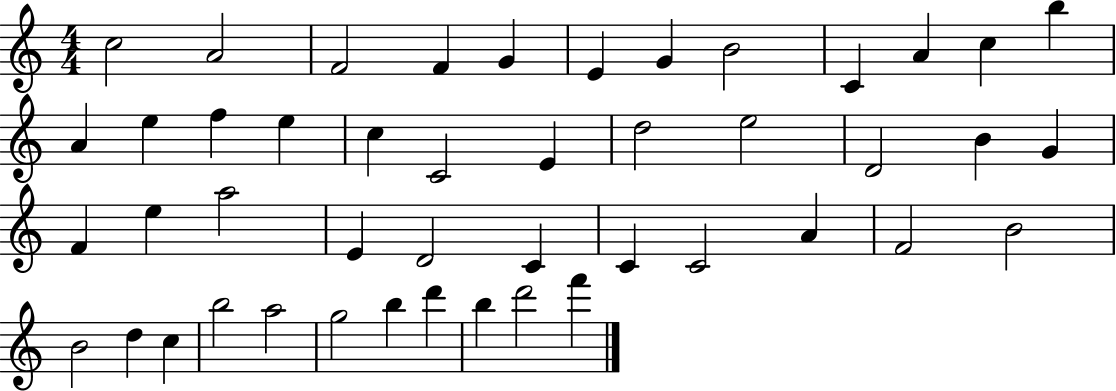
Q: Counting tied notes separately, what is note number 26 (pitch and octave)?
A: E5